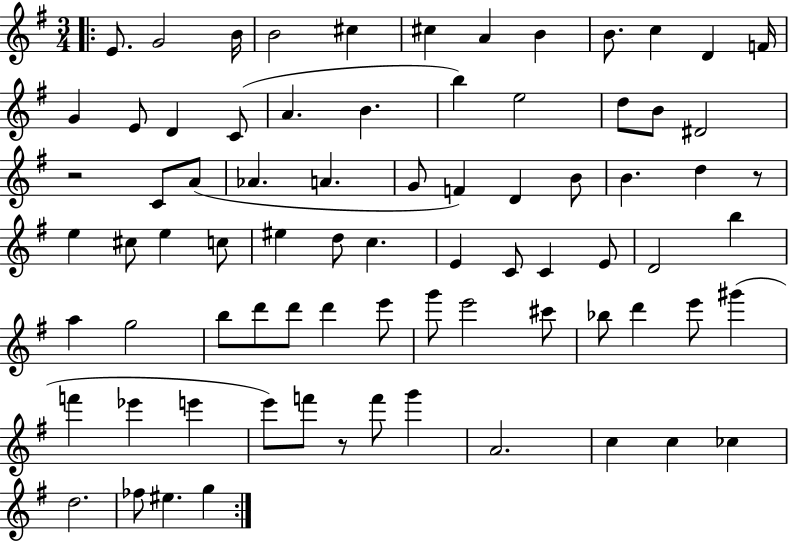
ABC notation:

X:1
T:
M:3/4
L:1/8
K:G
|: E3/2 G4 B/2 | B4 ^c2 | ^c2 A2 B2 | B3/2 c2 D2 =F/2 |
G2 E D2 (C | A3 B3 | b2) e4 | d B ^D4 |
z4 C (A | _A3 =A3 | G =F2) D2 B | B3 d2 z |
e2 ^c e2 =c | ^e2 d c3 | E2 C C2 E | D4 b2 |
a2 g4 | b d' d' d'2 e' | g' e'4 ^c' | _b d'2 e' (^g'2 |
=f'2 _e'2 =e'2 | e') =f' z =f' g'2 | A6 | c2 c2 _c2 |
d6 | _f ^e3 g2 :|